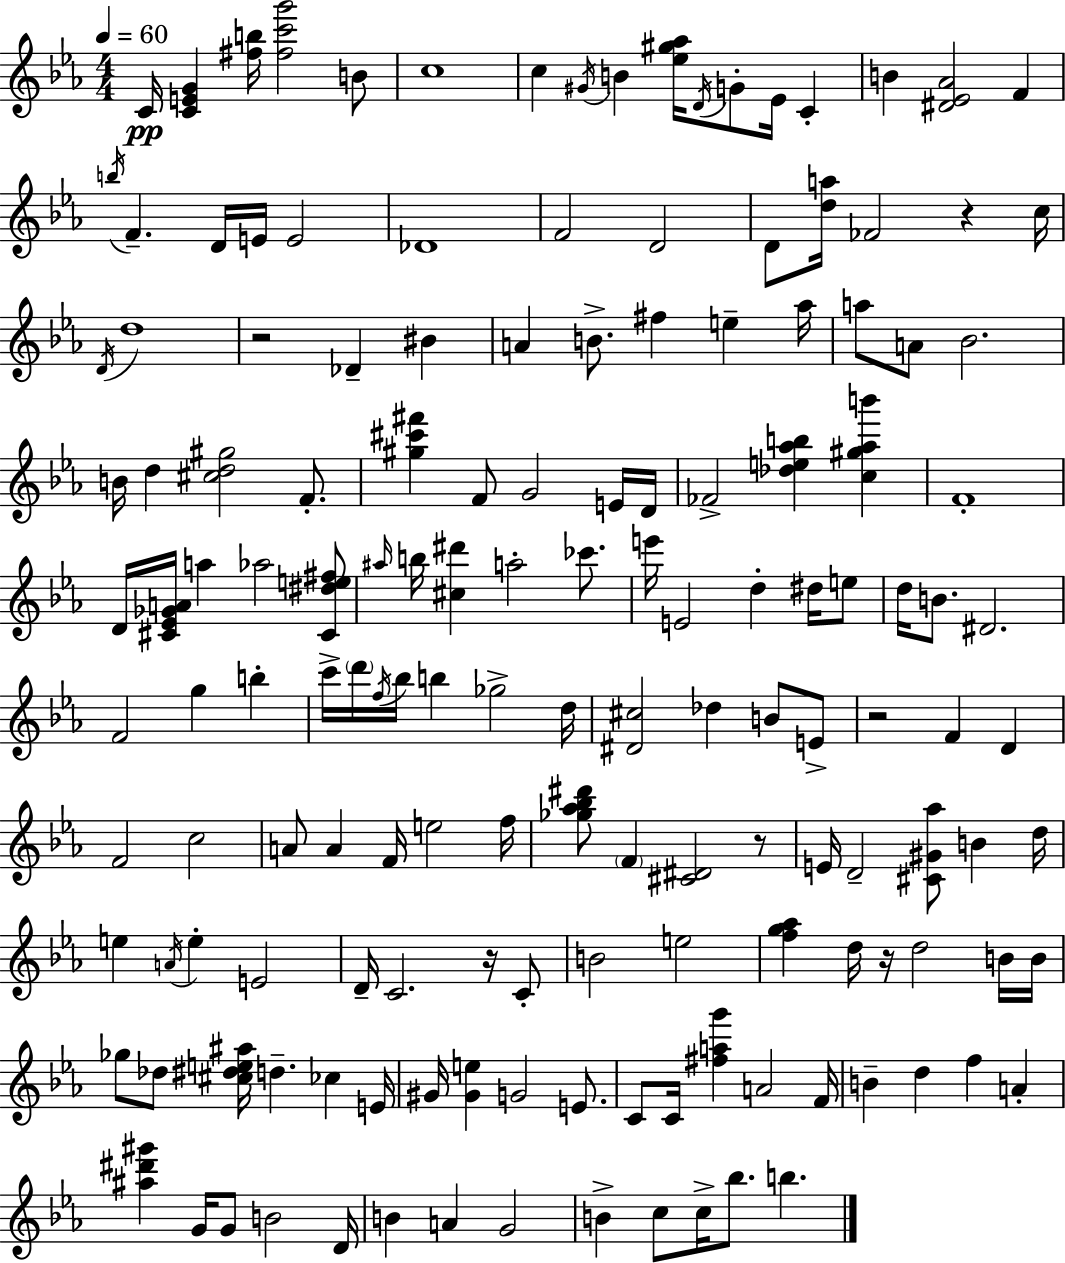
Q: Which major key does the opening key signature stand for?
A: Eb major